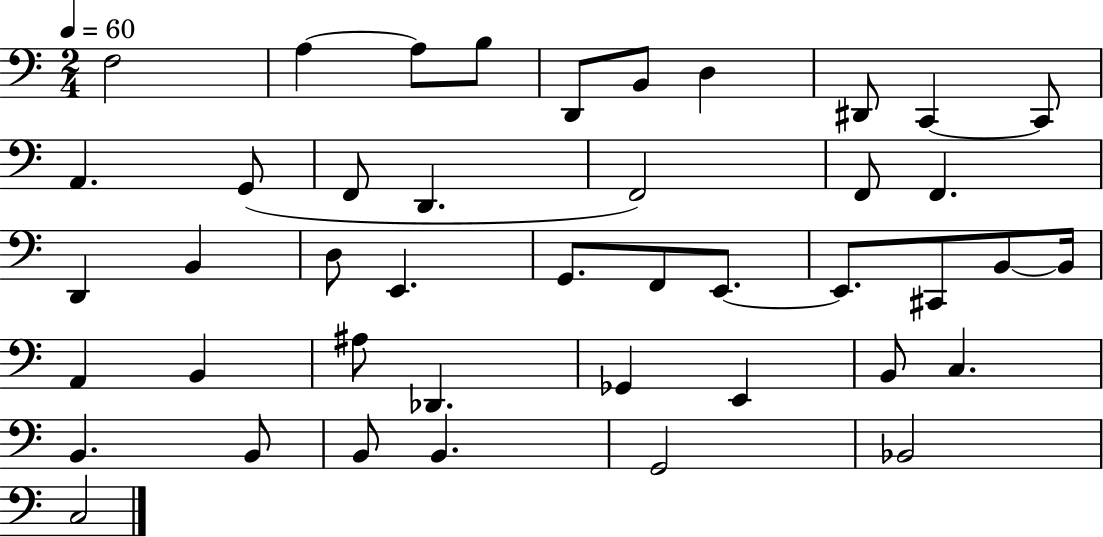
{
  \clef bass
  \numericTimeSignature
  \time 2/4
  \key c \major
  \tempo 4 = 60
  f2 | a4~ a8 b8 | d,8 b,8 d4 | dis,8 c,4~ c,8 | \break a,4. g,8( | f,8 d,4. | f,2) | f,8 f,4. | \break d,4 b,4 | d8 e,4. | g,8. f,8 e,8.~ | e,8. cis,8 b,8~ b,16 | \break a,4 b,4 | ais8 des,4. | ges,4 e,4 | b,8 c4. | \break b,4. b,8 | b,8 b,4. | g,2 | bes,2 | \break c2 | \bar "|."
}